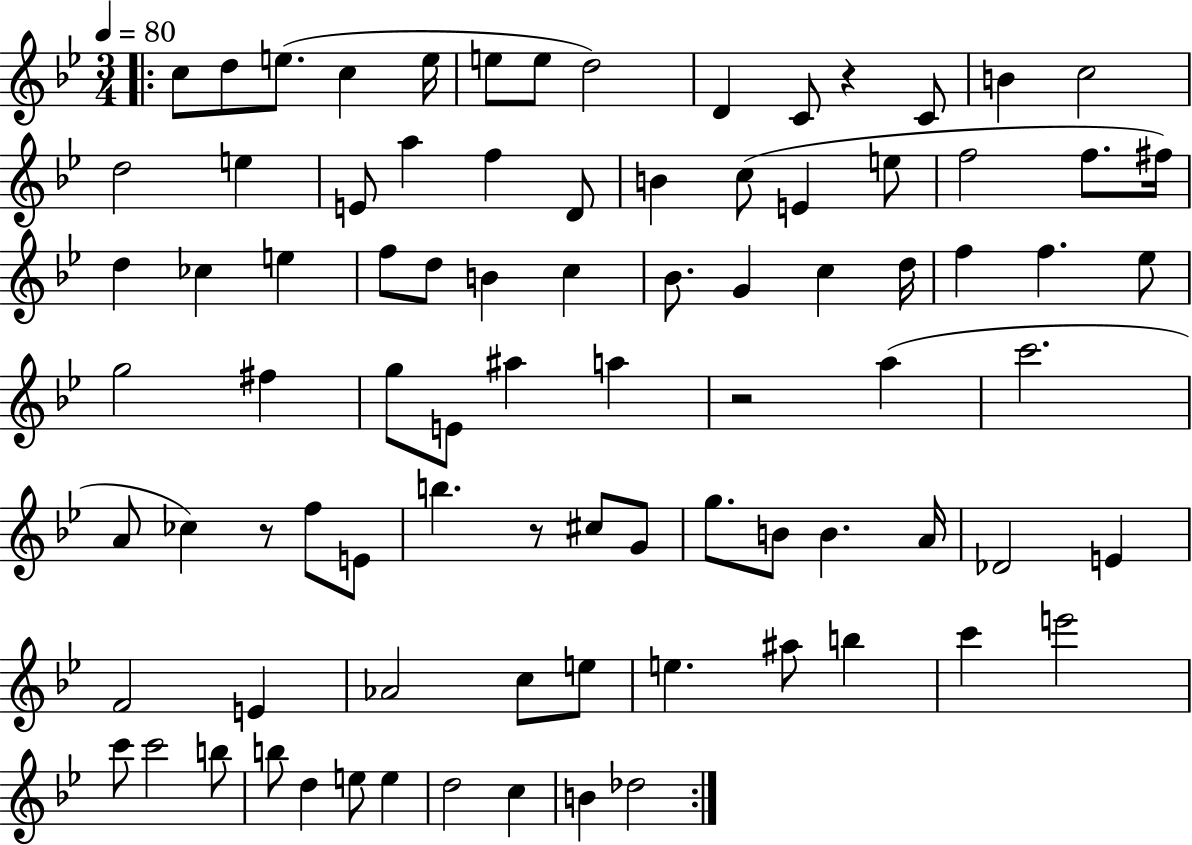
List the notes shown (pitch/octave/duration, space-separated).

C5/e D5/e E5/e. C5/q E5/s E5/e E5/e D5/h D4/q C4/e R/q C4/e B4/q C5/h D5/h E5/q E4/e A5/q F5/q D4/e B4/q C5/e E4/q E5/e F5/h F5/e. F#5/s D5/q Cb5/q E5/q F5/e D5/e B4/q C5/q Bb4/e. G4/q C5/q D5/s F5/q F5/q. Eb5/e G5/h F#5/q G5/e E4/e A#5/q A5/q R/h A5/q C6/h. A4/e Cb5/q R/e F5/e E4/e B5/q. R/e C#5/e G4/e G5/e. B4/e B4/q. A4/s Db4/h E4/q F4/h E4/q Ab4/h C5/e E5/e E5/q. A#5/e B5/q C6/q E6/h C6/e C6/h B5/e B5/e D5/q E5/e E5/q D5/h C5/q B4/q Db5/h